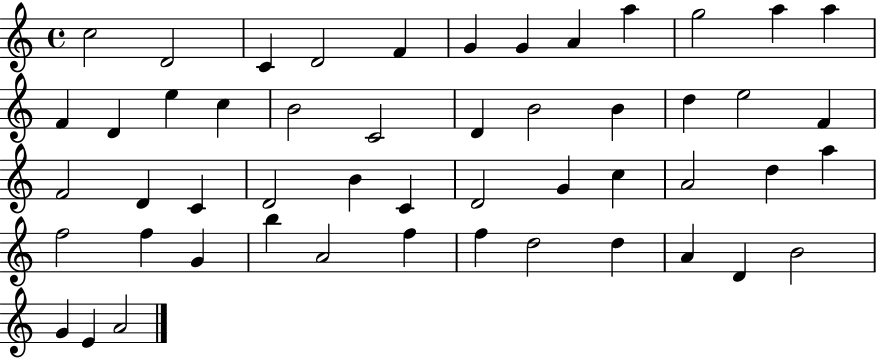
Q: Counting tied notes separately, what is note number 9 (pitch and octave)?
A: A5